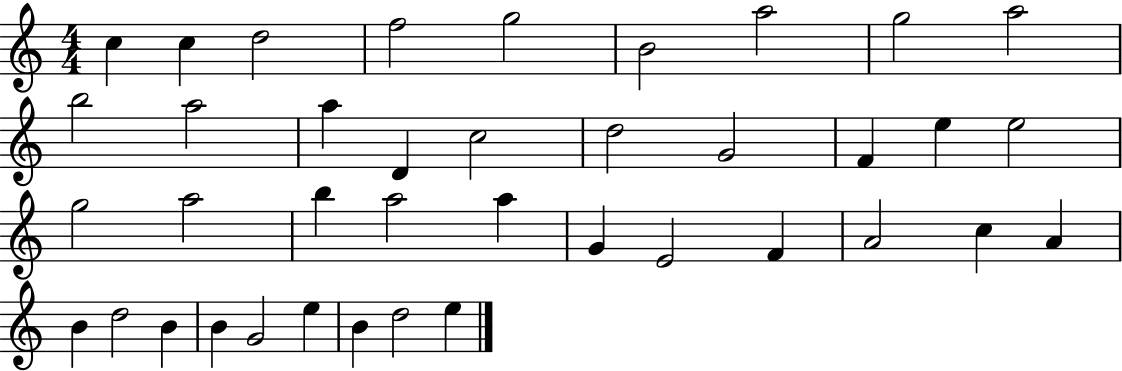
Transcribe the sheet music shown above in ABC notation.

X:1
T:
M:4/4
L:1/8
K:C
c2 c2 d4 | f4 g4 | B4 a4 | g4 a4 |
b4 a4 | a2 D2 c4 | d4 G4 | F2 e2 e4 |
g4 a4 | b2 a4 a2 | G2 E4 F2 | A4 c2 A2 |
B2 d4 B2 | B2 G4 e2 | B2 d4 e2 |]